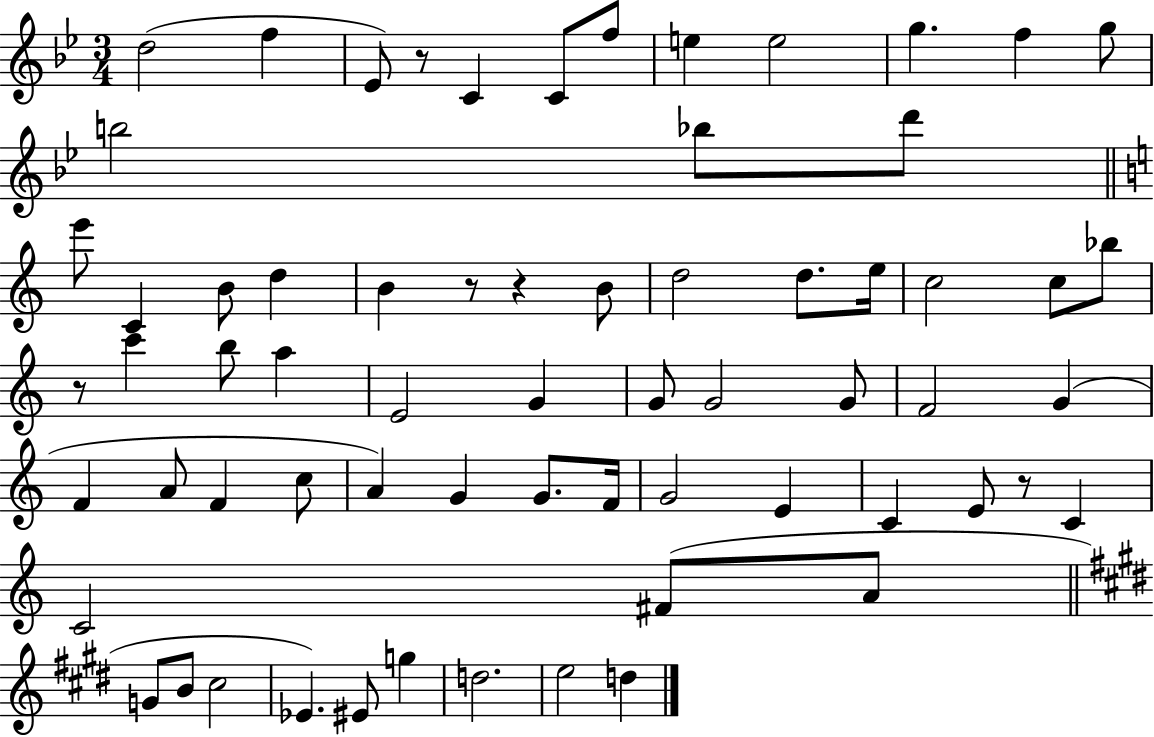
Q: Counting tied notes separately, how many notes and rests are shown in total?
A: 66